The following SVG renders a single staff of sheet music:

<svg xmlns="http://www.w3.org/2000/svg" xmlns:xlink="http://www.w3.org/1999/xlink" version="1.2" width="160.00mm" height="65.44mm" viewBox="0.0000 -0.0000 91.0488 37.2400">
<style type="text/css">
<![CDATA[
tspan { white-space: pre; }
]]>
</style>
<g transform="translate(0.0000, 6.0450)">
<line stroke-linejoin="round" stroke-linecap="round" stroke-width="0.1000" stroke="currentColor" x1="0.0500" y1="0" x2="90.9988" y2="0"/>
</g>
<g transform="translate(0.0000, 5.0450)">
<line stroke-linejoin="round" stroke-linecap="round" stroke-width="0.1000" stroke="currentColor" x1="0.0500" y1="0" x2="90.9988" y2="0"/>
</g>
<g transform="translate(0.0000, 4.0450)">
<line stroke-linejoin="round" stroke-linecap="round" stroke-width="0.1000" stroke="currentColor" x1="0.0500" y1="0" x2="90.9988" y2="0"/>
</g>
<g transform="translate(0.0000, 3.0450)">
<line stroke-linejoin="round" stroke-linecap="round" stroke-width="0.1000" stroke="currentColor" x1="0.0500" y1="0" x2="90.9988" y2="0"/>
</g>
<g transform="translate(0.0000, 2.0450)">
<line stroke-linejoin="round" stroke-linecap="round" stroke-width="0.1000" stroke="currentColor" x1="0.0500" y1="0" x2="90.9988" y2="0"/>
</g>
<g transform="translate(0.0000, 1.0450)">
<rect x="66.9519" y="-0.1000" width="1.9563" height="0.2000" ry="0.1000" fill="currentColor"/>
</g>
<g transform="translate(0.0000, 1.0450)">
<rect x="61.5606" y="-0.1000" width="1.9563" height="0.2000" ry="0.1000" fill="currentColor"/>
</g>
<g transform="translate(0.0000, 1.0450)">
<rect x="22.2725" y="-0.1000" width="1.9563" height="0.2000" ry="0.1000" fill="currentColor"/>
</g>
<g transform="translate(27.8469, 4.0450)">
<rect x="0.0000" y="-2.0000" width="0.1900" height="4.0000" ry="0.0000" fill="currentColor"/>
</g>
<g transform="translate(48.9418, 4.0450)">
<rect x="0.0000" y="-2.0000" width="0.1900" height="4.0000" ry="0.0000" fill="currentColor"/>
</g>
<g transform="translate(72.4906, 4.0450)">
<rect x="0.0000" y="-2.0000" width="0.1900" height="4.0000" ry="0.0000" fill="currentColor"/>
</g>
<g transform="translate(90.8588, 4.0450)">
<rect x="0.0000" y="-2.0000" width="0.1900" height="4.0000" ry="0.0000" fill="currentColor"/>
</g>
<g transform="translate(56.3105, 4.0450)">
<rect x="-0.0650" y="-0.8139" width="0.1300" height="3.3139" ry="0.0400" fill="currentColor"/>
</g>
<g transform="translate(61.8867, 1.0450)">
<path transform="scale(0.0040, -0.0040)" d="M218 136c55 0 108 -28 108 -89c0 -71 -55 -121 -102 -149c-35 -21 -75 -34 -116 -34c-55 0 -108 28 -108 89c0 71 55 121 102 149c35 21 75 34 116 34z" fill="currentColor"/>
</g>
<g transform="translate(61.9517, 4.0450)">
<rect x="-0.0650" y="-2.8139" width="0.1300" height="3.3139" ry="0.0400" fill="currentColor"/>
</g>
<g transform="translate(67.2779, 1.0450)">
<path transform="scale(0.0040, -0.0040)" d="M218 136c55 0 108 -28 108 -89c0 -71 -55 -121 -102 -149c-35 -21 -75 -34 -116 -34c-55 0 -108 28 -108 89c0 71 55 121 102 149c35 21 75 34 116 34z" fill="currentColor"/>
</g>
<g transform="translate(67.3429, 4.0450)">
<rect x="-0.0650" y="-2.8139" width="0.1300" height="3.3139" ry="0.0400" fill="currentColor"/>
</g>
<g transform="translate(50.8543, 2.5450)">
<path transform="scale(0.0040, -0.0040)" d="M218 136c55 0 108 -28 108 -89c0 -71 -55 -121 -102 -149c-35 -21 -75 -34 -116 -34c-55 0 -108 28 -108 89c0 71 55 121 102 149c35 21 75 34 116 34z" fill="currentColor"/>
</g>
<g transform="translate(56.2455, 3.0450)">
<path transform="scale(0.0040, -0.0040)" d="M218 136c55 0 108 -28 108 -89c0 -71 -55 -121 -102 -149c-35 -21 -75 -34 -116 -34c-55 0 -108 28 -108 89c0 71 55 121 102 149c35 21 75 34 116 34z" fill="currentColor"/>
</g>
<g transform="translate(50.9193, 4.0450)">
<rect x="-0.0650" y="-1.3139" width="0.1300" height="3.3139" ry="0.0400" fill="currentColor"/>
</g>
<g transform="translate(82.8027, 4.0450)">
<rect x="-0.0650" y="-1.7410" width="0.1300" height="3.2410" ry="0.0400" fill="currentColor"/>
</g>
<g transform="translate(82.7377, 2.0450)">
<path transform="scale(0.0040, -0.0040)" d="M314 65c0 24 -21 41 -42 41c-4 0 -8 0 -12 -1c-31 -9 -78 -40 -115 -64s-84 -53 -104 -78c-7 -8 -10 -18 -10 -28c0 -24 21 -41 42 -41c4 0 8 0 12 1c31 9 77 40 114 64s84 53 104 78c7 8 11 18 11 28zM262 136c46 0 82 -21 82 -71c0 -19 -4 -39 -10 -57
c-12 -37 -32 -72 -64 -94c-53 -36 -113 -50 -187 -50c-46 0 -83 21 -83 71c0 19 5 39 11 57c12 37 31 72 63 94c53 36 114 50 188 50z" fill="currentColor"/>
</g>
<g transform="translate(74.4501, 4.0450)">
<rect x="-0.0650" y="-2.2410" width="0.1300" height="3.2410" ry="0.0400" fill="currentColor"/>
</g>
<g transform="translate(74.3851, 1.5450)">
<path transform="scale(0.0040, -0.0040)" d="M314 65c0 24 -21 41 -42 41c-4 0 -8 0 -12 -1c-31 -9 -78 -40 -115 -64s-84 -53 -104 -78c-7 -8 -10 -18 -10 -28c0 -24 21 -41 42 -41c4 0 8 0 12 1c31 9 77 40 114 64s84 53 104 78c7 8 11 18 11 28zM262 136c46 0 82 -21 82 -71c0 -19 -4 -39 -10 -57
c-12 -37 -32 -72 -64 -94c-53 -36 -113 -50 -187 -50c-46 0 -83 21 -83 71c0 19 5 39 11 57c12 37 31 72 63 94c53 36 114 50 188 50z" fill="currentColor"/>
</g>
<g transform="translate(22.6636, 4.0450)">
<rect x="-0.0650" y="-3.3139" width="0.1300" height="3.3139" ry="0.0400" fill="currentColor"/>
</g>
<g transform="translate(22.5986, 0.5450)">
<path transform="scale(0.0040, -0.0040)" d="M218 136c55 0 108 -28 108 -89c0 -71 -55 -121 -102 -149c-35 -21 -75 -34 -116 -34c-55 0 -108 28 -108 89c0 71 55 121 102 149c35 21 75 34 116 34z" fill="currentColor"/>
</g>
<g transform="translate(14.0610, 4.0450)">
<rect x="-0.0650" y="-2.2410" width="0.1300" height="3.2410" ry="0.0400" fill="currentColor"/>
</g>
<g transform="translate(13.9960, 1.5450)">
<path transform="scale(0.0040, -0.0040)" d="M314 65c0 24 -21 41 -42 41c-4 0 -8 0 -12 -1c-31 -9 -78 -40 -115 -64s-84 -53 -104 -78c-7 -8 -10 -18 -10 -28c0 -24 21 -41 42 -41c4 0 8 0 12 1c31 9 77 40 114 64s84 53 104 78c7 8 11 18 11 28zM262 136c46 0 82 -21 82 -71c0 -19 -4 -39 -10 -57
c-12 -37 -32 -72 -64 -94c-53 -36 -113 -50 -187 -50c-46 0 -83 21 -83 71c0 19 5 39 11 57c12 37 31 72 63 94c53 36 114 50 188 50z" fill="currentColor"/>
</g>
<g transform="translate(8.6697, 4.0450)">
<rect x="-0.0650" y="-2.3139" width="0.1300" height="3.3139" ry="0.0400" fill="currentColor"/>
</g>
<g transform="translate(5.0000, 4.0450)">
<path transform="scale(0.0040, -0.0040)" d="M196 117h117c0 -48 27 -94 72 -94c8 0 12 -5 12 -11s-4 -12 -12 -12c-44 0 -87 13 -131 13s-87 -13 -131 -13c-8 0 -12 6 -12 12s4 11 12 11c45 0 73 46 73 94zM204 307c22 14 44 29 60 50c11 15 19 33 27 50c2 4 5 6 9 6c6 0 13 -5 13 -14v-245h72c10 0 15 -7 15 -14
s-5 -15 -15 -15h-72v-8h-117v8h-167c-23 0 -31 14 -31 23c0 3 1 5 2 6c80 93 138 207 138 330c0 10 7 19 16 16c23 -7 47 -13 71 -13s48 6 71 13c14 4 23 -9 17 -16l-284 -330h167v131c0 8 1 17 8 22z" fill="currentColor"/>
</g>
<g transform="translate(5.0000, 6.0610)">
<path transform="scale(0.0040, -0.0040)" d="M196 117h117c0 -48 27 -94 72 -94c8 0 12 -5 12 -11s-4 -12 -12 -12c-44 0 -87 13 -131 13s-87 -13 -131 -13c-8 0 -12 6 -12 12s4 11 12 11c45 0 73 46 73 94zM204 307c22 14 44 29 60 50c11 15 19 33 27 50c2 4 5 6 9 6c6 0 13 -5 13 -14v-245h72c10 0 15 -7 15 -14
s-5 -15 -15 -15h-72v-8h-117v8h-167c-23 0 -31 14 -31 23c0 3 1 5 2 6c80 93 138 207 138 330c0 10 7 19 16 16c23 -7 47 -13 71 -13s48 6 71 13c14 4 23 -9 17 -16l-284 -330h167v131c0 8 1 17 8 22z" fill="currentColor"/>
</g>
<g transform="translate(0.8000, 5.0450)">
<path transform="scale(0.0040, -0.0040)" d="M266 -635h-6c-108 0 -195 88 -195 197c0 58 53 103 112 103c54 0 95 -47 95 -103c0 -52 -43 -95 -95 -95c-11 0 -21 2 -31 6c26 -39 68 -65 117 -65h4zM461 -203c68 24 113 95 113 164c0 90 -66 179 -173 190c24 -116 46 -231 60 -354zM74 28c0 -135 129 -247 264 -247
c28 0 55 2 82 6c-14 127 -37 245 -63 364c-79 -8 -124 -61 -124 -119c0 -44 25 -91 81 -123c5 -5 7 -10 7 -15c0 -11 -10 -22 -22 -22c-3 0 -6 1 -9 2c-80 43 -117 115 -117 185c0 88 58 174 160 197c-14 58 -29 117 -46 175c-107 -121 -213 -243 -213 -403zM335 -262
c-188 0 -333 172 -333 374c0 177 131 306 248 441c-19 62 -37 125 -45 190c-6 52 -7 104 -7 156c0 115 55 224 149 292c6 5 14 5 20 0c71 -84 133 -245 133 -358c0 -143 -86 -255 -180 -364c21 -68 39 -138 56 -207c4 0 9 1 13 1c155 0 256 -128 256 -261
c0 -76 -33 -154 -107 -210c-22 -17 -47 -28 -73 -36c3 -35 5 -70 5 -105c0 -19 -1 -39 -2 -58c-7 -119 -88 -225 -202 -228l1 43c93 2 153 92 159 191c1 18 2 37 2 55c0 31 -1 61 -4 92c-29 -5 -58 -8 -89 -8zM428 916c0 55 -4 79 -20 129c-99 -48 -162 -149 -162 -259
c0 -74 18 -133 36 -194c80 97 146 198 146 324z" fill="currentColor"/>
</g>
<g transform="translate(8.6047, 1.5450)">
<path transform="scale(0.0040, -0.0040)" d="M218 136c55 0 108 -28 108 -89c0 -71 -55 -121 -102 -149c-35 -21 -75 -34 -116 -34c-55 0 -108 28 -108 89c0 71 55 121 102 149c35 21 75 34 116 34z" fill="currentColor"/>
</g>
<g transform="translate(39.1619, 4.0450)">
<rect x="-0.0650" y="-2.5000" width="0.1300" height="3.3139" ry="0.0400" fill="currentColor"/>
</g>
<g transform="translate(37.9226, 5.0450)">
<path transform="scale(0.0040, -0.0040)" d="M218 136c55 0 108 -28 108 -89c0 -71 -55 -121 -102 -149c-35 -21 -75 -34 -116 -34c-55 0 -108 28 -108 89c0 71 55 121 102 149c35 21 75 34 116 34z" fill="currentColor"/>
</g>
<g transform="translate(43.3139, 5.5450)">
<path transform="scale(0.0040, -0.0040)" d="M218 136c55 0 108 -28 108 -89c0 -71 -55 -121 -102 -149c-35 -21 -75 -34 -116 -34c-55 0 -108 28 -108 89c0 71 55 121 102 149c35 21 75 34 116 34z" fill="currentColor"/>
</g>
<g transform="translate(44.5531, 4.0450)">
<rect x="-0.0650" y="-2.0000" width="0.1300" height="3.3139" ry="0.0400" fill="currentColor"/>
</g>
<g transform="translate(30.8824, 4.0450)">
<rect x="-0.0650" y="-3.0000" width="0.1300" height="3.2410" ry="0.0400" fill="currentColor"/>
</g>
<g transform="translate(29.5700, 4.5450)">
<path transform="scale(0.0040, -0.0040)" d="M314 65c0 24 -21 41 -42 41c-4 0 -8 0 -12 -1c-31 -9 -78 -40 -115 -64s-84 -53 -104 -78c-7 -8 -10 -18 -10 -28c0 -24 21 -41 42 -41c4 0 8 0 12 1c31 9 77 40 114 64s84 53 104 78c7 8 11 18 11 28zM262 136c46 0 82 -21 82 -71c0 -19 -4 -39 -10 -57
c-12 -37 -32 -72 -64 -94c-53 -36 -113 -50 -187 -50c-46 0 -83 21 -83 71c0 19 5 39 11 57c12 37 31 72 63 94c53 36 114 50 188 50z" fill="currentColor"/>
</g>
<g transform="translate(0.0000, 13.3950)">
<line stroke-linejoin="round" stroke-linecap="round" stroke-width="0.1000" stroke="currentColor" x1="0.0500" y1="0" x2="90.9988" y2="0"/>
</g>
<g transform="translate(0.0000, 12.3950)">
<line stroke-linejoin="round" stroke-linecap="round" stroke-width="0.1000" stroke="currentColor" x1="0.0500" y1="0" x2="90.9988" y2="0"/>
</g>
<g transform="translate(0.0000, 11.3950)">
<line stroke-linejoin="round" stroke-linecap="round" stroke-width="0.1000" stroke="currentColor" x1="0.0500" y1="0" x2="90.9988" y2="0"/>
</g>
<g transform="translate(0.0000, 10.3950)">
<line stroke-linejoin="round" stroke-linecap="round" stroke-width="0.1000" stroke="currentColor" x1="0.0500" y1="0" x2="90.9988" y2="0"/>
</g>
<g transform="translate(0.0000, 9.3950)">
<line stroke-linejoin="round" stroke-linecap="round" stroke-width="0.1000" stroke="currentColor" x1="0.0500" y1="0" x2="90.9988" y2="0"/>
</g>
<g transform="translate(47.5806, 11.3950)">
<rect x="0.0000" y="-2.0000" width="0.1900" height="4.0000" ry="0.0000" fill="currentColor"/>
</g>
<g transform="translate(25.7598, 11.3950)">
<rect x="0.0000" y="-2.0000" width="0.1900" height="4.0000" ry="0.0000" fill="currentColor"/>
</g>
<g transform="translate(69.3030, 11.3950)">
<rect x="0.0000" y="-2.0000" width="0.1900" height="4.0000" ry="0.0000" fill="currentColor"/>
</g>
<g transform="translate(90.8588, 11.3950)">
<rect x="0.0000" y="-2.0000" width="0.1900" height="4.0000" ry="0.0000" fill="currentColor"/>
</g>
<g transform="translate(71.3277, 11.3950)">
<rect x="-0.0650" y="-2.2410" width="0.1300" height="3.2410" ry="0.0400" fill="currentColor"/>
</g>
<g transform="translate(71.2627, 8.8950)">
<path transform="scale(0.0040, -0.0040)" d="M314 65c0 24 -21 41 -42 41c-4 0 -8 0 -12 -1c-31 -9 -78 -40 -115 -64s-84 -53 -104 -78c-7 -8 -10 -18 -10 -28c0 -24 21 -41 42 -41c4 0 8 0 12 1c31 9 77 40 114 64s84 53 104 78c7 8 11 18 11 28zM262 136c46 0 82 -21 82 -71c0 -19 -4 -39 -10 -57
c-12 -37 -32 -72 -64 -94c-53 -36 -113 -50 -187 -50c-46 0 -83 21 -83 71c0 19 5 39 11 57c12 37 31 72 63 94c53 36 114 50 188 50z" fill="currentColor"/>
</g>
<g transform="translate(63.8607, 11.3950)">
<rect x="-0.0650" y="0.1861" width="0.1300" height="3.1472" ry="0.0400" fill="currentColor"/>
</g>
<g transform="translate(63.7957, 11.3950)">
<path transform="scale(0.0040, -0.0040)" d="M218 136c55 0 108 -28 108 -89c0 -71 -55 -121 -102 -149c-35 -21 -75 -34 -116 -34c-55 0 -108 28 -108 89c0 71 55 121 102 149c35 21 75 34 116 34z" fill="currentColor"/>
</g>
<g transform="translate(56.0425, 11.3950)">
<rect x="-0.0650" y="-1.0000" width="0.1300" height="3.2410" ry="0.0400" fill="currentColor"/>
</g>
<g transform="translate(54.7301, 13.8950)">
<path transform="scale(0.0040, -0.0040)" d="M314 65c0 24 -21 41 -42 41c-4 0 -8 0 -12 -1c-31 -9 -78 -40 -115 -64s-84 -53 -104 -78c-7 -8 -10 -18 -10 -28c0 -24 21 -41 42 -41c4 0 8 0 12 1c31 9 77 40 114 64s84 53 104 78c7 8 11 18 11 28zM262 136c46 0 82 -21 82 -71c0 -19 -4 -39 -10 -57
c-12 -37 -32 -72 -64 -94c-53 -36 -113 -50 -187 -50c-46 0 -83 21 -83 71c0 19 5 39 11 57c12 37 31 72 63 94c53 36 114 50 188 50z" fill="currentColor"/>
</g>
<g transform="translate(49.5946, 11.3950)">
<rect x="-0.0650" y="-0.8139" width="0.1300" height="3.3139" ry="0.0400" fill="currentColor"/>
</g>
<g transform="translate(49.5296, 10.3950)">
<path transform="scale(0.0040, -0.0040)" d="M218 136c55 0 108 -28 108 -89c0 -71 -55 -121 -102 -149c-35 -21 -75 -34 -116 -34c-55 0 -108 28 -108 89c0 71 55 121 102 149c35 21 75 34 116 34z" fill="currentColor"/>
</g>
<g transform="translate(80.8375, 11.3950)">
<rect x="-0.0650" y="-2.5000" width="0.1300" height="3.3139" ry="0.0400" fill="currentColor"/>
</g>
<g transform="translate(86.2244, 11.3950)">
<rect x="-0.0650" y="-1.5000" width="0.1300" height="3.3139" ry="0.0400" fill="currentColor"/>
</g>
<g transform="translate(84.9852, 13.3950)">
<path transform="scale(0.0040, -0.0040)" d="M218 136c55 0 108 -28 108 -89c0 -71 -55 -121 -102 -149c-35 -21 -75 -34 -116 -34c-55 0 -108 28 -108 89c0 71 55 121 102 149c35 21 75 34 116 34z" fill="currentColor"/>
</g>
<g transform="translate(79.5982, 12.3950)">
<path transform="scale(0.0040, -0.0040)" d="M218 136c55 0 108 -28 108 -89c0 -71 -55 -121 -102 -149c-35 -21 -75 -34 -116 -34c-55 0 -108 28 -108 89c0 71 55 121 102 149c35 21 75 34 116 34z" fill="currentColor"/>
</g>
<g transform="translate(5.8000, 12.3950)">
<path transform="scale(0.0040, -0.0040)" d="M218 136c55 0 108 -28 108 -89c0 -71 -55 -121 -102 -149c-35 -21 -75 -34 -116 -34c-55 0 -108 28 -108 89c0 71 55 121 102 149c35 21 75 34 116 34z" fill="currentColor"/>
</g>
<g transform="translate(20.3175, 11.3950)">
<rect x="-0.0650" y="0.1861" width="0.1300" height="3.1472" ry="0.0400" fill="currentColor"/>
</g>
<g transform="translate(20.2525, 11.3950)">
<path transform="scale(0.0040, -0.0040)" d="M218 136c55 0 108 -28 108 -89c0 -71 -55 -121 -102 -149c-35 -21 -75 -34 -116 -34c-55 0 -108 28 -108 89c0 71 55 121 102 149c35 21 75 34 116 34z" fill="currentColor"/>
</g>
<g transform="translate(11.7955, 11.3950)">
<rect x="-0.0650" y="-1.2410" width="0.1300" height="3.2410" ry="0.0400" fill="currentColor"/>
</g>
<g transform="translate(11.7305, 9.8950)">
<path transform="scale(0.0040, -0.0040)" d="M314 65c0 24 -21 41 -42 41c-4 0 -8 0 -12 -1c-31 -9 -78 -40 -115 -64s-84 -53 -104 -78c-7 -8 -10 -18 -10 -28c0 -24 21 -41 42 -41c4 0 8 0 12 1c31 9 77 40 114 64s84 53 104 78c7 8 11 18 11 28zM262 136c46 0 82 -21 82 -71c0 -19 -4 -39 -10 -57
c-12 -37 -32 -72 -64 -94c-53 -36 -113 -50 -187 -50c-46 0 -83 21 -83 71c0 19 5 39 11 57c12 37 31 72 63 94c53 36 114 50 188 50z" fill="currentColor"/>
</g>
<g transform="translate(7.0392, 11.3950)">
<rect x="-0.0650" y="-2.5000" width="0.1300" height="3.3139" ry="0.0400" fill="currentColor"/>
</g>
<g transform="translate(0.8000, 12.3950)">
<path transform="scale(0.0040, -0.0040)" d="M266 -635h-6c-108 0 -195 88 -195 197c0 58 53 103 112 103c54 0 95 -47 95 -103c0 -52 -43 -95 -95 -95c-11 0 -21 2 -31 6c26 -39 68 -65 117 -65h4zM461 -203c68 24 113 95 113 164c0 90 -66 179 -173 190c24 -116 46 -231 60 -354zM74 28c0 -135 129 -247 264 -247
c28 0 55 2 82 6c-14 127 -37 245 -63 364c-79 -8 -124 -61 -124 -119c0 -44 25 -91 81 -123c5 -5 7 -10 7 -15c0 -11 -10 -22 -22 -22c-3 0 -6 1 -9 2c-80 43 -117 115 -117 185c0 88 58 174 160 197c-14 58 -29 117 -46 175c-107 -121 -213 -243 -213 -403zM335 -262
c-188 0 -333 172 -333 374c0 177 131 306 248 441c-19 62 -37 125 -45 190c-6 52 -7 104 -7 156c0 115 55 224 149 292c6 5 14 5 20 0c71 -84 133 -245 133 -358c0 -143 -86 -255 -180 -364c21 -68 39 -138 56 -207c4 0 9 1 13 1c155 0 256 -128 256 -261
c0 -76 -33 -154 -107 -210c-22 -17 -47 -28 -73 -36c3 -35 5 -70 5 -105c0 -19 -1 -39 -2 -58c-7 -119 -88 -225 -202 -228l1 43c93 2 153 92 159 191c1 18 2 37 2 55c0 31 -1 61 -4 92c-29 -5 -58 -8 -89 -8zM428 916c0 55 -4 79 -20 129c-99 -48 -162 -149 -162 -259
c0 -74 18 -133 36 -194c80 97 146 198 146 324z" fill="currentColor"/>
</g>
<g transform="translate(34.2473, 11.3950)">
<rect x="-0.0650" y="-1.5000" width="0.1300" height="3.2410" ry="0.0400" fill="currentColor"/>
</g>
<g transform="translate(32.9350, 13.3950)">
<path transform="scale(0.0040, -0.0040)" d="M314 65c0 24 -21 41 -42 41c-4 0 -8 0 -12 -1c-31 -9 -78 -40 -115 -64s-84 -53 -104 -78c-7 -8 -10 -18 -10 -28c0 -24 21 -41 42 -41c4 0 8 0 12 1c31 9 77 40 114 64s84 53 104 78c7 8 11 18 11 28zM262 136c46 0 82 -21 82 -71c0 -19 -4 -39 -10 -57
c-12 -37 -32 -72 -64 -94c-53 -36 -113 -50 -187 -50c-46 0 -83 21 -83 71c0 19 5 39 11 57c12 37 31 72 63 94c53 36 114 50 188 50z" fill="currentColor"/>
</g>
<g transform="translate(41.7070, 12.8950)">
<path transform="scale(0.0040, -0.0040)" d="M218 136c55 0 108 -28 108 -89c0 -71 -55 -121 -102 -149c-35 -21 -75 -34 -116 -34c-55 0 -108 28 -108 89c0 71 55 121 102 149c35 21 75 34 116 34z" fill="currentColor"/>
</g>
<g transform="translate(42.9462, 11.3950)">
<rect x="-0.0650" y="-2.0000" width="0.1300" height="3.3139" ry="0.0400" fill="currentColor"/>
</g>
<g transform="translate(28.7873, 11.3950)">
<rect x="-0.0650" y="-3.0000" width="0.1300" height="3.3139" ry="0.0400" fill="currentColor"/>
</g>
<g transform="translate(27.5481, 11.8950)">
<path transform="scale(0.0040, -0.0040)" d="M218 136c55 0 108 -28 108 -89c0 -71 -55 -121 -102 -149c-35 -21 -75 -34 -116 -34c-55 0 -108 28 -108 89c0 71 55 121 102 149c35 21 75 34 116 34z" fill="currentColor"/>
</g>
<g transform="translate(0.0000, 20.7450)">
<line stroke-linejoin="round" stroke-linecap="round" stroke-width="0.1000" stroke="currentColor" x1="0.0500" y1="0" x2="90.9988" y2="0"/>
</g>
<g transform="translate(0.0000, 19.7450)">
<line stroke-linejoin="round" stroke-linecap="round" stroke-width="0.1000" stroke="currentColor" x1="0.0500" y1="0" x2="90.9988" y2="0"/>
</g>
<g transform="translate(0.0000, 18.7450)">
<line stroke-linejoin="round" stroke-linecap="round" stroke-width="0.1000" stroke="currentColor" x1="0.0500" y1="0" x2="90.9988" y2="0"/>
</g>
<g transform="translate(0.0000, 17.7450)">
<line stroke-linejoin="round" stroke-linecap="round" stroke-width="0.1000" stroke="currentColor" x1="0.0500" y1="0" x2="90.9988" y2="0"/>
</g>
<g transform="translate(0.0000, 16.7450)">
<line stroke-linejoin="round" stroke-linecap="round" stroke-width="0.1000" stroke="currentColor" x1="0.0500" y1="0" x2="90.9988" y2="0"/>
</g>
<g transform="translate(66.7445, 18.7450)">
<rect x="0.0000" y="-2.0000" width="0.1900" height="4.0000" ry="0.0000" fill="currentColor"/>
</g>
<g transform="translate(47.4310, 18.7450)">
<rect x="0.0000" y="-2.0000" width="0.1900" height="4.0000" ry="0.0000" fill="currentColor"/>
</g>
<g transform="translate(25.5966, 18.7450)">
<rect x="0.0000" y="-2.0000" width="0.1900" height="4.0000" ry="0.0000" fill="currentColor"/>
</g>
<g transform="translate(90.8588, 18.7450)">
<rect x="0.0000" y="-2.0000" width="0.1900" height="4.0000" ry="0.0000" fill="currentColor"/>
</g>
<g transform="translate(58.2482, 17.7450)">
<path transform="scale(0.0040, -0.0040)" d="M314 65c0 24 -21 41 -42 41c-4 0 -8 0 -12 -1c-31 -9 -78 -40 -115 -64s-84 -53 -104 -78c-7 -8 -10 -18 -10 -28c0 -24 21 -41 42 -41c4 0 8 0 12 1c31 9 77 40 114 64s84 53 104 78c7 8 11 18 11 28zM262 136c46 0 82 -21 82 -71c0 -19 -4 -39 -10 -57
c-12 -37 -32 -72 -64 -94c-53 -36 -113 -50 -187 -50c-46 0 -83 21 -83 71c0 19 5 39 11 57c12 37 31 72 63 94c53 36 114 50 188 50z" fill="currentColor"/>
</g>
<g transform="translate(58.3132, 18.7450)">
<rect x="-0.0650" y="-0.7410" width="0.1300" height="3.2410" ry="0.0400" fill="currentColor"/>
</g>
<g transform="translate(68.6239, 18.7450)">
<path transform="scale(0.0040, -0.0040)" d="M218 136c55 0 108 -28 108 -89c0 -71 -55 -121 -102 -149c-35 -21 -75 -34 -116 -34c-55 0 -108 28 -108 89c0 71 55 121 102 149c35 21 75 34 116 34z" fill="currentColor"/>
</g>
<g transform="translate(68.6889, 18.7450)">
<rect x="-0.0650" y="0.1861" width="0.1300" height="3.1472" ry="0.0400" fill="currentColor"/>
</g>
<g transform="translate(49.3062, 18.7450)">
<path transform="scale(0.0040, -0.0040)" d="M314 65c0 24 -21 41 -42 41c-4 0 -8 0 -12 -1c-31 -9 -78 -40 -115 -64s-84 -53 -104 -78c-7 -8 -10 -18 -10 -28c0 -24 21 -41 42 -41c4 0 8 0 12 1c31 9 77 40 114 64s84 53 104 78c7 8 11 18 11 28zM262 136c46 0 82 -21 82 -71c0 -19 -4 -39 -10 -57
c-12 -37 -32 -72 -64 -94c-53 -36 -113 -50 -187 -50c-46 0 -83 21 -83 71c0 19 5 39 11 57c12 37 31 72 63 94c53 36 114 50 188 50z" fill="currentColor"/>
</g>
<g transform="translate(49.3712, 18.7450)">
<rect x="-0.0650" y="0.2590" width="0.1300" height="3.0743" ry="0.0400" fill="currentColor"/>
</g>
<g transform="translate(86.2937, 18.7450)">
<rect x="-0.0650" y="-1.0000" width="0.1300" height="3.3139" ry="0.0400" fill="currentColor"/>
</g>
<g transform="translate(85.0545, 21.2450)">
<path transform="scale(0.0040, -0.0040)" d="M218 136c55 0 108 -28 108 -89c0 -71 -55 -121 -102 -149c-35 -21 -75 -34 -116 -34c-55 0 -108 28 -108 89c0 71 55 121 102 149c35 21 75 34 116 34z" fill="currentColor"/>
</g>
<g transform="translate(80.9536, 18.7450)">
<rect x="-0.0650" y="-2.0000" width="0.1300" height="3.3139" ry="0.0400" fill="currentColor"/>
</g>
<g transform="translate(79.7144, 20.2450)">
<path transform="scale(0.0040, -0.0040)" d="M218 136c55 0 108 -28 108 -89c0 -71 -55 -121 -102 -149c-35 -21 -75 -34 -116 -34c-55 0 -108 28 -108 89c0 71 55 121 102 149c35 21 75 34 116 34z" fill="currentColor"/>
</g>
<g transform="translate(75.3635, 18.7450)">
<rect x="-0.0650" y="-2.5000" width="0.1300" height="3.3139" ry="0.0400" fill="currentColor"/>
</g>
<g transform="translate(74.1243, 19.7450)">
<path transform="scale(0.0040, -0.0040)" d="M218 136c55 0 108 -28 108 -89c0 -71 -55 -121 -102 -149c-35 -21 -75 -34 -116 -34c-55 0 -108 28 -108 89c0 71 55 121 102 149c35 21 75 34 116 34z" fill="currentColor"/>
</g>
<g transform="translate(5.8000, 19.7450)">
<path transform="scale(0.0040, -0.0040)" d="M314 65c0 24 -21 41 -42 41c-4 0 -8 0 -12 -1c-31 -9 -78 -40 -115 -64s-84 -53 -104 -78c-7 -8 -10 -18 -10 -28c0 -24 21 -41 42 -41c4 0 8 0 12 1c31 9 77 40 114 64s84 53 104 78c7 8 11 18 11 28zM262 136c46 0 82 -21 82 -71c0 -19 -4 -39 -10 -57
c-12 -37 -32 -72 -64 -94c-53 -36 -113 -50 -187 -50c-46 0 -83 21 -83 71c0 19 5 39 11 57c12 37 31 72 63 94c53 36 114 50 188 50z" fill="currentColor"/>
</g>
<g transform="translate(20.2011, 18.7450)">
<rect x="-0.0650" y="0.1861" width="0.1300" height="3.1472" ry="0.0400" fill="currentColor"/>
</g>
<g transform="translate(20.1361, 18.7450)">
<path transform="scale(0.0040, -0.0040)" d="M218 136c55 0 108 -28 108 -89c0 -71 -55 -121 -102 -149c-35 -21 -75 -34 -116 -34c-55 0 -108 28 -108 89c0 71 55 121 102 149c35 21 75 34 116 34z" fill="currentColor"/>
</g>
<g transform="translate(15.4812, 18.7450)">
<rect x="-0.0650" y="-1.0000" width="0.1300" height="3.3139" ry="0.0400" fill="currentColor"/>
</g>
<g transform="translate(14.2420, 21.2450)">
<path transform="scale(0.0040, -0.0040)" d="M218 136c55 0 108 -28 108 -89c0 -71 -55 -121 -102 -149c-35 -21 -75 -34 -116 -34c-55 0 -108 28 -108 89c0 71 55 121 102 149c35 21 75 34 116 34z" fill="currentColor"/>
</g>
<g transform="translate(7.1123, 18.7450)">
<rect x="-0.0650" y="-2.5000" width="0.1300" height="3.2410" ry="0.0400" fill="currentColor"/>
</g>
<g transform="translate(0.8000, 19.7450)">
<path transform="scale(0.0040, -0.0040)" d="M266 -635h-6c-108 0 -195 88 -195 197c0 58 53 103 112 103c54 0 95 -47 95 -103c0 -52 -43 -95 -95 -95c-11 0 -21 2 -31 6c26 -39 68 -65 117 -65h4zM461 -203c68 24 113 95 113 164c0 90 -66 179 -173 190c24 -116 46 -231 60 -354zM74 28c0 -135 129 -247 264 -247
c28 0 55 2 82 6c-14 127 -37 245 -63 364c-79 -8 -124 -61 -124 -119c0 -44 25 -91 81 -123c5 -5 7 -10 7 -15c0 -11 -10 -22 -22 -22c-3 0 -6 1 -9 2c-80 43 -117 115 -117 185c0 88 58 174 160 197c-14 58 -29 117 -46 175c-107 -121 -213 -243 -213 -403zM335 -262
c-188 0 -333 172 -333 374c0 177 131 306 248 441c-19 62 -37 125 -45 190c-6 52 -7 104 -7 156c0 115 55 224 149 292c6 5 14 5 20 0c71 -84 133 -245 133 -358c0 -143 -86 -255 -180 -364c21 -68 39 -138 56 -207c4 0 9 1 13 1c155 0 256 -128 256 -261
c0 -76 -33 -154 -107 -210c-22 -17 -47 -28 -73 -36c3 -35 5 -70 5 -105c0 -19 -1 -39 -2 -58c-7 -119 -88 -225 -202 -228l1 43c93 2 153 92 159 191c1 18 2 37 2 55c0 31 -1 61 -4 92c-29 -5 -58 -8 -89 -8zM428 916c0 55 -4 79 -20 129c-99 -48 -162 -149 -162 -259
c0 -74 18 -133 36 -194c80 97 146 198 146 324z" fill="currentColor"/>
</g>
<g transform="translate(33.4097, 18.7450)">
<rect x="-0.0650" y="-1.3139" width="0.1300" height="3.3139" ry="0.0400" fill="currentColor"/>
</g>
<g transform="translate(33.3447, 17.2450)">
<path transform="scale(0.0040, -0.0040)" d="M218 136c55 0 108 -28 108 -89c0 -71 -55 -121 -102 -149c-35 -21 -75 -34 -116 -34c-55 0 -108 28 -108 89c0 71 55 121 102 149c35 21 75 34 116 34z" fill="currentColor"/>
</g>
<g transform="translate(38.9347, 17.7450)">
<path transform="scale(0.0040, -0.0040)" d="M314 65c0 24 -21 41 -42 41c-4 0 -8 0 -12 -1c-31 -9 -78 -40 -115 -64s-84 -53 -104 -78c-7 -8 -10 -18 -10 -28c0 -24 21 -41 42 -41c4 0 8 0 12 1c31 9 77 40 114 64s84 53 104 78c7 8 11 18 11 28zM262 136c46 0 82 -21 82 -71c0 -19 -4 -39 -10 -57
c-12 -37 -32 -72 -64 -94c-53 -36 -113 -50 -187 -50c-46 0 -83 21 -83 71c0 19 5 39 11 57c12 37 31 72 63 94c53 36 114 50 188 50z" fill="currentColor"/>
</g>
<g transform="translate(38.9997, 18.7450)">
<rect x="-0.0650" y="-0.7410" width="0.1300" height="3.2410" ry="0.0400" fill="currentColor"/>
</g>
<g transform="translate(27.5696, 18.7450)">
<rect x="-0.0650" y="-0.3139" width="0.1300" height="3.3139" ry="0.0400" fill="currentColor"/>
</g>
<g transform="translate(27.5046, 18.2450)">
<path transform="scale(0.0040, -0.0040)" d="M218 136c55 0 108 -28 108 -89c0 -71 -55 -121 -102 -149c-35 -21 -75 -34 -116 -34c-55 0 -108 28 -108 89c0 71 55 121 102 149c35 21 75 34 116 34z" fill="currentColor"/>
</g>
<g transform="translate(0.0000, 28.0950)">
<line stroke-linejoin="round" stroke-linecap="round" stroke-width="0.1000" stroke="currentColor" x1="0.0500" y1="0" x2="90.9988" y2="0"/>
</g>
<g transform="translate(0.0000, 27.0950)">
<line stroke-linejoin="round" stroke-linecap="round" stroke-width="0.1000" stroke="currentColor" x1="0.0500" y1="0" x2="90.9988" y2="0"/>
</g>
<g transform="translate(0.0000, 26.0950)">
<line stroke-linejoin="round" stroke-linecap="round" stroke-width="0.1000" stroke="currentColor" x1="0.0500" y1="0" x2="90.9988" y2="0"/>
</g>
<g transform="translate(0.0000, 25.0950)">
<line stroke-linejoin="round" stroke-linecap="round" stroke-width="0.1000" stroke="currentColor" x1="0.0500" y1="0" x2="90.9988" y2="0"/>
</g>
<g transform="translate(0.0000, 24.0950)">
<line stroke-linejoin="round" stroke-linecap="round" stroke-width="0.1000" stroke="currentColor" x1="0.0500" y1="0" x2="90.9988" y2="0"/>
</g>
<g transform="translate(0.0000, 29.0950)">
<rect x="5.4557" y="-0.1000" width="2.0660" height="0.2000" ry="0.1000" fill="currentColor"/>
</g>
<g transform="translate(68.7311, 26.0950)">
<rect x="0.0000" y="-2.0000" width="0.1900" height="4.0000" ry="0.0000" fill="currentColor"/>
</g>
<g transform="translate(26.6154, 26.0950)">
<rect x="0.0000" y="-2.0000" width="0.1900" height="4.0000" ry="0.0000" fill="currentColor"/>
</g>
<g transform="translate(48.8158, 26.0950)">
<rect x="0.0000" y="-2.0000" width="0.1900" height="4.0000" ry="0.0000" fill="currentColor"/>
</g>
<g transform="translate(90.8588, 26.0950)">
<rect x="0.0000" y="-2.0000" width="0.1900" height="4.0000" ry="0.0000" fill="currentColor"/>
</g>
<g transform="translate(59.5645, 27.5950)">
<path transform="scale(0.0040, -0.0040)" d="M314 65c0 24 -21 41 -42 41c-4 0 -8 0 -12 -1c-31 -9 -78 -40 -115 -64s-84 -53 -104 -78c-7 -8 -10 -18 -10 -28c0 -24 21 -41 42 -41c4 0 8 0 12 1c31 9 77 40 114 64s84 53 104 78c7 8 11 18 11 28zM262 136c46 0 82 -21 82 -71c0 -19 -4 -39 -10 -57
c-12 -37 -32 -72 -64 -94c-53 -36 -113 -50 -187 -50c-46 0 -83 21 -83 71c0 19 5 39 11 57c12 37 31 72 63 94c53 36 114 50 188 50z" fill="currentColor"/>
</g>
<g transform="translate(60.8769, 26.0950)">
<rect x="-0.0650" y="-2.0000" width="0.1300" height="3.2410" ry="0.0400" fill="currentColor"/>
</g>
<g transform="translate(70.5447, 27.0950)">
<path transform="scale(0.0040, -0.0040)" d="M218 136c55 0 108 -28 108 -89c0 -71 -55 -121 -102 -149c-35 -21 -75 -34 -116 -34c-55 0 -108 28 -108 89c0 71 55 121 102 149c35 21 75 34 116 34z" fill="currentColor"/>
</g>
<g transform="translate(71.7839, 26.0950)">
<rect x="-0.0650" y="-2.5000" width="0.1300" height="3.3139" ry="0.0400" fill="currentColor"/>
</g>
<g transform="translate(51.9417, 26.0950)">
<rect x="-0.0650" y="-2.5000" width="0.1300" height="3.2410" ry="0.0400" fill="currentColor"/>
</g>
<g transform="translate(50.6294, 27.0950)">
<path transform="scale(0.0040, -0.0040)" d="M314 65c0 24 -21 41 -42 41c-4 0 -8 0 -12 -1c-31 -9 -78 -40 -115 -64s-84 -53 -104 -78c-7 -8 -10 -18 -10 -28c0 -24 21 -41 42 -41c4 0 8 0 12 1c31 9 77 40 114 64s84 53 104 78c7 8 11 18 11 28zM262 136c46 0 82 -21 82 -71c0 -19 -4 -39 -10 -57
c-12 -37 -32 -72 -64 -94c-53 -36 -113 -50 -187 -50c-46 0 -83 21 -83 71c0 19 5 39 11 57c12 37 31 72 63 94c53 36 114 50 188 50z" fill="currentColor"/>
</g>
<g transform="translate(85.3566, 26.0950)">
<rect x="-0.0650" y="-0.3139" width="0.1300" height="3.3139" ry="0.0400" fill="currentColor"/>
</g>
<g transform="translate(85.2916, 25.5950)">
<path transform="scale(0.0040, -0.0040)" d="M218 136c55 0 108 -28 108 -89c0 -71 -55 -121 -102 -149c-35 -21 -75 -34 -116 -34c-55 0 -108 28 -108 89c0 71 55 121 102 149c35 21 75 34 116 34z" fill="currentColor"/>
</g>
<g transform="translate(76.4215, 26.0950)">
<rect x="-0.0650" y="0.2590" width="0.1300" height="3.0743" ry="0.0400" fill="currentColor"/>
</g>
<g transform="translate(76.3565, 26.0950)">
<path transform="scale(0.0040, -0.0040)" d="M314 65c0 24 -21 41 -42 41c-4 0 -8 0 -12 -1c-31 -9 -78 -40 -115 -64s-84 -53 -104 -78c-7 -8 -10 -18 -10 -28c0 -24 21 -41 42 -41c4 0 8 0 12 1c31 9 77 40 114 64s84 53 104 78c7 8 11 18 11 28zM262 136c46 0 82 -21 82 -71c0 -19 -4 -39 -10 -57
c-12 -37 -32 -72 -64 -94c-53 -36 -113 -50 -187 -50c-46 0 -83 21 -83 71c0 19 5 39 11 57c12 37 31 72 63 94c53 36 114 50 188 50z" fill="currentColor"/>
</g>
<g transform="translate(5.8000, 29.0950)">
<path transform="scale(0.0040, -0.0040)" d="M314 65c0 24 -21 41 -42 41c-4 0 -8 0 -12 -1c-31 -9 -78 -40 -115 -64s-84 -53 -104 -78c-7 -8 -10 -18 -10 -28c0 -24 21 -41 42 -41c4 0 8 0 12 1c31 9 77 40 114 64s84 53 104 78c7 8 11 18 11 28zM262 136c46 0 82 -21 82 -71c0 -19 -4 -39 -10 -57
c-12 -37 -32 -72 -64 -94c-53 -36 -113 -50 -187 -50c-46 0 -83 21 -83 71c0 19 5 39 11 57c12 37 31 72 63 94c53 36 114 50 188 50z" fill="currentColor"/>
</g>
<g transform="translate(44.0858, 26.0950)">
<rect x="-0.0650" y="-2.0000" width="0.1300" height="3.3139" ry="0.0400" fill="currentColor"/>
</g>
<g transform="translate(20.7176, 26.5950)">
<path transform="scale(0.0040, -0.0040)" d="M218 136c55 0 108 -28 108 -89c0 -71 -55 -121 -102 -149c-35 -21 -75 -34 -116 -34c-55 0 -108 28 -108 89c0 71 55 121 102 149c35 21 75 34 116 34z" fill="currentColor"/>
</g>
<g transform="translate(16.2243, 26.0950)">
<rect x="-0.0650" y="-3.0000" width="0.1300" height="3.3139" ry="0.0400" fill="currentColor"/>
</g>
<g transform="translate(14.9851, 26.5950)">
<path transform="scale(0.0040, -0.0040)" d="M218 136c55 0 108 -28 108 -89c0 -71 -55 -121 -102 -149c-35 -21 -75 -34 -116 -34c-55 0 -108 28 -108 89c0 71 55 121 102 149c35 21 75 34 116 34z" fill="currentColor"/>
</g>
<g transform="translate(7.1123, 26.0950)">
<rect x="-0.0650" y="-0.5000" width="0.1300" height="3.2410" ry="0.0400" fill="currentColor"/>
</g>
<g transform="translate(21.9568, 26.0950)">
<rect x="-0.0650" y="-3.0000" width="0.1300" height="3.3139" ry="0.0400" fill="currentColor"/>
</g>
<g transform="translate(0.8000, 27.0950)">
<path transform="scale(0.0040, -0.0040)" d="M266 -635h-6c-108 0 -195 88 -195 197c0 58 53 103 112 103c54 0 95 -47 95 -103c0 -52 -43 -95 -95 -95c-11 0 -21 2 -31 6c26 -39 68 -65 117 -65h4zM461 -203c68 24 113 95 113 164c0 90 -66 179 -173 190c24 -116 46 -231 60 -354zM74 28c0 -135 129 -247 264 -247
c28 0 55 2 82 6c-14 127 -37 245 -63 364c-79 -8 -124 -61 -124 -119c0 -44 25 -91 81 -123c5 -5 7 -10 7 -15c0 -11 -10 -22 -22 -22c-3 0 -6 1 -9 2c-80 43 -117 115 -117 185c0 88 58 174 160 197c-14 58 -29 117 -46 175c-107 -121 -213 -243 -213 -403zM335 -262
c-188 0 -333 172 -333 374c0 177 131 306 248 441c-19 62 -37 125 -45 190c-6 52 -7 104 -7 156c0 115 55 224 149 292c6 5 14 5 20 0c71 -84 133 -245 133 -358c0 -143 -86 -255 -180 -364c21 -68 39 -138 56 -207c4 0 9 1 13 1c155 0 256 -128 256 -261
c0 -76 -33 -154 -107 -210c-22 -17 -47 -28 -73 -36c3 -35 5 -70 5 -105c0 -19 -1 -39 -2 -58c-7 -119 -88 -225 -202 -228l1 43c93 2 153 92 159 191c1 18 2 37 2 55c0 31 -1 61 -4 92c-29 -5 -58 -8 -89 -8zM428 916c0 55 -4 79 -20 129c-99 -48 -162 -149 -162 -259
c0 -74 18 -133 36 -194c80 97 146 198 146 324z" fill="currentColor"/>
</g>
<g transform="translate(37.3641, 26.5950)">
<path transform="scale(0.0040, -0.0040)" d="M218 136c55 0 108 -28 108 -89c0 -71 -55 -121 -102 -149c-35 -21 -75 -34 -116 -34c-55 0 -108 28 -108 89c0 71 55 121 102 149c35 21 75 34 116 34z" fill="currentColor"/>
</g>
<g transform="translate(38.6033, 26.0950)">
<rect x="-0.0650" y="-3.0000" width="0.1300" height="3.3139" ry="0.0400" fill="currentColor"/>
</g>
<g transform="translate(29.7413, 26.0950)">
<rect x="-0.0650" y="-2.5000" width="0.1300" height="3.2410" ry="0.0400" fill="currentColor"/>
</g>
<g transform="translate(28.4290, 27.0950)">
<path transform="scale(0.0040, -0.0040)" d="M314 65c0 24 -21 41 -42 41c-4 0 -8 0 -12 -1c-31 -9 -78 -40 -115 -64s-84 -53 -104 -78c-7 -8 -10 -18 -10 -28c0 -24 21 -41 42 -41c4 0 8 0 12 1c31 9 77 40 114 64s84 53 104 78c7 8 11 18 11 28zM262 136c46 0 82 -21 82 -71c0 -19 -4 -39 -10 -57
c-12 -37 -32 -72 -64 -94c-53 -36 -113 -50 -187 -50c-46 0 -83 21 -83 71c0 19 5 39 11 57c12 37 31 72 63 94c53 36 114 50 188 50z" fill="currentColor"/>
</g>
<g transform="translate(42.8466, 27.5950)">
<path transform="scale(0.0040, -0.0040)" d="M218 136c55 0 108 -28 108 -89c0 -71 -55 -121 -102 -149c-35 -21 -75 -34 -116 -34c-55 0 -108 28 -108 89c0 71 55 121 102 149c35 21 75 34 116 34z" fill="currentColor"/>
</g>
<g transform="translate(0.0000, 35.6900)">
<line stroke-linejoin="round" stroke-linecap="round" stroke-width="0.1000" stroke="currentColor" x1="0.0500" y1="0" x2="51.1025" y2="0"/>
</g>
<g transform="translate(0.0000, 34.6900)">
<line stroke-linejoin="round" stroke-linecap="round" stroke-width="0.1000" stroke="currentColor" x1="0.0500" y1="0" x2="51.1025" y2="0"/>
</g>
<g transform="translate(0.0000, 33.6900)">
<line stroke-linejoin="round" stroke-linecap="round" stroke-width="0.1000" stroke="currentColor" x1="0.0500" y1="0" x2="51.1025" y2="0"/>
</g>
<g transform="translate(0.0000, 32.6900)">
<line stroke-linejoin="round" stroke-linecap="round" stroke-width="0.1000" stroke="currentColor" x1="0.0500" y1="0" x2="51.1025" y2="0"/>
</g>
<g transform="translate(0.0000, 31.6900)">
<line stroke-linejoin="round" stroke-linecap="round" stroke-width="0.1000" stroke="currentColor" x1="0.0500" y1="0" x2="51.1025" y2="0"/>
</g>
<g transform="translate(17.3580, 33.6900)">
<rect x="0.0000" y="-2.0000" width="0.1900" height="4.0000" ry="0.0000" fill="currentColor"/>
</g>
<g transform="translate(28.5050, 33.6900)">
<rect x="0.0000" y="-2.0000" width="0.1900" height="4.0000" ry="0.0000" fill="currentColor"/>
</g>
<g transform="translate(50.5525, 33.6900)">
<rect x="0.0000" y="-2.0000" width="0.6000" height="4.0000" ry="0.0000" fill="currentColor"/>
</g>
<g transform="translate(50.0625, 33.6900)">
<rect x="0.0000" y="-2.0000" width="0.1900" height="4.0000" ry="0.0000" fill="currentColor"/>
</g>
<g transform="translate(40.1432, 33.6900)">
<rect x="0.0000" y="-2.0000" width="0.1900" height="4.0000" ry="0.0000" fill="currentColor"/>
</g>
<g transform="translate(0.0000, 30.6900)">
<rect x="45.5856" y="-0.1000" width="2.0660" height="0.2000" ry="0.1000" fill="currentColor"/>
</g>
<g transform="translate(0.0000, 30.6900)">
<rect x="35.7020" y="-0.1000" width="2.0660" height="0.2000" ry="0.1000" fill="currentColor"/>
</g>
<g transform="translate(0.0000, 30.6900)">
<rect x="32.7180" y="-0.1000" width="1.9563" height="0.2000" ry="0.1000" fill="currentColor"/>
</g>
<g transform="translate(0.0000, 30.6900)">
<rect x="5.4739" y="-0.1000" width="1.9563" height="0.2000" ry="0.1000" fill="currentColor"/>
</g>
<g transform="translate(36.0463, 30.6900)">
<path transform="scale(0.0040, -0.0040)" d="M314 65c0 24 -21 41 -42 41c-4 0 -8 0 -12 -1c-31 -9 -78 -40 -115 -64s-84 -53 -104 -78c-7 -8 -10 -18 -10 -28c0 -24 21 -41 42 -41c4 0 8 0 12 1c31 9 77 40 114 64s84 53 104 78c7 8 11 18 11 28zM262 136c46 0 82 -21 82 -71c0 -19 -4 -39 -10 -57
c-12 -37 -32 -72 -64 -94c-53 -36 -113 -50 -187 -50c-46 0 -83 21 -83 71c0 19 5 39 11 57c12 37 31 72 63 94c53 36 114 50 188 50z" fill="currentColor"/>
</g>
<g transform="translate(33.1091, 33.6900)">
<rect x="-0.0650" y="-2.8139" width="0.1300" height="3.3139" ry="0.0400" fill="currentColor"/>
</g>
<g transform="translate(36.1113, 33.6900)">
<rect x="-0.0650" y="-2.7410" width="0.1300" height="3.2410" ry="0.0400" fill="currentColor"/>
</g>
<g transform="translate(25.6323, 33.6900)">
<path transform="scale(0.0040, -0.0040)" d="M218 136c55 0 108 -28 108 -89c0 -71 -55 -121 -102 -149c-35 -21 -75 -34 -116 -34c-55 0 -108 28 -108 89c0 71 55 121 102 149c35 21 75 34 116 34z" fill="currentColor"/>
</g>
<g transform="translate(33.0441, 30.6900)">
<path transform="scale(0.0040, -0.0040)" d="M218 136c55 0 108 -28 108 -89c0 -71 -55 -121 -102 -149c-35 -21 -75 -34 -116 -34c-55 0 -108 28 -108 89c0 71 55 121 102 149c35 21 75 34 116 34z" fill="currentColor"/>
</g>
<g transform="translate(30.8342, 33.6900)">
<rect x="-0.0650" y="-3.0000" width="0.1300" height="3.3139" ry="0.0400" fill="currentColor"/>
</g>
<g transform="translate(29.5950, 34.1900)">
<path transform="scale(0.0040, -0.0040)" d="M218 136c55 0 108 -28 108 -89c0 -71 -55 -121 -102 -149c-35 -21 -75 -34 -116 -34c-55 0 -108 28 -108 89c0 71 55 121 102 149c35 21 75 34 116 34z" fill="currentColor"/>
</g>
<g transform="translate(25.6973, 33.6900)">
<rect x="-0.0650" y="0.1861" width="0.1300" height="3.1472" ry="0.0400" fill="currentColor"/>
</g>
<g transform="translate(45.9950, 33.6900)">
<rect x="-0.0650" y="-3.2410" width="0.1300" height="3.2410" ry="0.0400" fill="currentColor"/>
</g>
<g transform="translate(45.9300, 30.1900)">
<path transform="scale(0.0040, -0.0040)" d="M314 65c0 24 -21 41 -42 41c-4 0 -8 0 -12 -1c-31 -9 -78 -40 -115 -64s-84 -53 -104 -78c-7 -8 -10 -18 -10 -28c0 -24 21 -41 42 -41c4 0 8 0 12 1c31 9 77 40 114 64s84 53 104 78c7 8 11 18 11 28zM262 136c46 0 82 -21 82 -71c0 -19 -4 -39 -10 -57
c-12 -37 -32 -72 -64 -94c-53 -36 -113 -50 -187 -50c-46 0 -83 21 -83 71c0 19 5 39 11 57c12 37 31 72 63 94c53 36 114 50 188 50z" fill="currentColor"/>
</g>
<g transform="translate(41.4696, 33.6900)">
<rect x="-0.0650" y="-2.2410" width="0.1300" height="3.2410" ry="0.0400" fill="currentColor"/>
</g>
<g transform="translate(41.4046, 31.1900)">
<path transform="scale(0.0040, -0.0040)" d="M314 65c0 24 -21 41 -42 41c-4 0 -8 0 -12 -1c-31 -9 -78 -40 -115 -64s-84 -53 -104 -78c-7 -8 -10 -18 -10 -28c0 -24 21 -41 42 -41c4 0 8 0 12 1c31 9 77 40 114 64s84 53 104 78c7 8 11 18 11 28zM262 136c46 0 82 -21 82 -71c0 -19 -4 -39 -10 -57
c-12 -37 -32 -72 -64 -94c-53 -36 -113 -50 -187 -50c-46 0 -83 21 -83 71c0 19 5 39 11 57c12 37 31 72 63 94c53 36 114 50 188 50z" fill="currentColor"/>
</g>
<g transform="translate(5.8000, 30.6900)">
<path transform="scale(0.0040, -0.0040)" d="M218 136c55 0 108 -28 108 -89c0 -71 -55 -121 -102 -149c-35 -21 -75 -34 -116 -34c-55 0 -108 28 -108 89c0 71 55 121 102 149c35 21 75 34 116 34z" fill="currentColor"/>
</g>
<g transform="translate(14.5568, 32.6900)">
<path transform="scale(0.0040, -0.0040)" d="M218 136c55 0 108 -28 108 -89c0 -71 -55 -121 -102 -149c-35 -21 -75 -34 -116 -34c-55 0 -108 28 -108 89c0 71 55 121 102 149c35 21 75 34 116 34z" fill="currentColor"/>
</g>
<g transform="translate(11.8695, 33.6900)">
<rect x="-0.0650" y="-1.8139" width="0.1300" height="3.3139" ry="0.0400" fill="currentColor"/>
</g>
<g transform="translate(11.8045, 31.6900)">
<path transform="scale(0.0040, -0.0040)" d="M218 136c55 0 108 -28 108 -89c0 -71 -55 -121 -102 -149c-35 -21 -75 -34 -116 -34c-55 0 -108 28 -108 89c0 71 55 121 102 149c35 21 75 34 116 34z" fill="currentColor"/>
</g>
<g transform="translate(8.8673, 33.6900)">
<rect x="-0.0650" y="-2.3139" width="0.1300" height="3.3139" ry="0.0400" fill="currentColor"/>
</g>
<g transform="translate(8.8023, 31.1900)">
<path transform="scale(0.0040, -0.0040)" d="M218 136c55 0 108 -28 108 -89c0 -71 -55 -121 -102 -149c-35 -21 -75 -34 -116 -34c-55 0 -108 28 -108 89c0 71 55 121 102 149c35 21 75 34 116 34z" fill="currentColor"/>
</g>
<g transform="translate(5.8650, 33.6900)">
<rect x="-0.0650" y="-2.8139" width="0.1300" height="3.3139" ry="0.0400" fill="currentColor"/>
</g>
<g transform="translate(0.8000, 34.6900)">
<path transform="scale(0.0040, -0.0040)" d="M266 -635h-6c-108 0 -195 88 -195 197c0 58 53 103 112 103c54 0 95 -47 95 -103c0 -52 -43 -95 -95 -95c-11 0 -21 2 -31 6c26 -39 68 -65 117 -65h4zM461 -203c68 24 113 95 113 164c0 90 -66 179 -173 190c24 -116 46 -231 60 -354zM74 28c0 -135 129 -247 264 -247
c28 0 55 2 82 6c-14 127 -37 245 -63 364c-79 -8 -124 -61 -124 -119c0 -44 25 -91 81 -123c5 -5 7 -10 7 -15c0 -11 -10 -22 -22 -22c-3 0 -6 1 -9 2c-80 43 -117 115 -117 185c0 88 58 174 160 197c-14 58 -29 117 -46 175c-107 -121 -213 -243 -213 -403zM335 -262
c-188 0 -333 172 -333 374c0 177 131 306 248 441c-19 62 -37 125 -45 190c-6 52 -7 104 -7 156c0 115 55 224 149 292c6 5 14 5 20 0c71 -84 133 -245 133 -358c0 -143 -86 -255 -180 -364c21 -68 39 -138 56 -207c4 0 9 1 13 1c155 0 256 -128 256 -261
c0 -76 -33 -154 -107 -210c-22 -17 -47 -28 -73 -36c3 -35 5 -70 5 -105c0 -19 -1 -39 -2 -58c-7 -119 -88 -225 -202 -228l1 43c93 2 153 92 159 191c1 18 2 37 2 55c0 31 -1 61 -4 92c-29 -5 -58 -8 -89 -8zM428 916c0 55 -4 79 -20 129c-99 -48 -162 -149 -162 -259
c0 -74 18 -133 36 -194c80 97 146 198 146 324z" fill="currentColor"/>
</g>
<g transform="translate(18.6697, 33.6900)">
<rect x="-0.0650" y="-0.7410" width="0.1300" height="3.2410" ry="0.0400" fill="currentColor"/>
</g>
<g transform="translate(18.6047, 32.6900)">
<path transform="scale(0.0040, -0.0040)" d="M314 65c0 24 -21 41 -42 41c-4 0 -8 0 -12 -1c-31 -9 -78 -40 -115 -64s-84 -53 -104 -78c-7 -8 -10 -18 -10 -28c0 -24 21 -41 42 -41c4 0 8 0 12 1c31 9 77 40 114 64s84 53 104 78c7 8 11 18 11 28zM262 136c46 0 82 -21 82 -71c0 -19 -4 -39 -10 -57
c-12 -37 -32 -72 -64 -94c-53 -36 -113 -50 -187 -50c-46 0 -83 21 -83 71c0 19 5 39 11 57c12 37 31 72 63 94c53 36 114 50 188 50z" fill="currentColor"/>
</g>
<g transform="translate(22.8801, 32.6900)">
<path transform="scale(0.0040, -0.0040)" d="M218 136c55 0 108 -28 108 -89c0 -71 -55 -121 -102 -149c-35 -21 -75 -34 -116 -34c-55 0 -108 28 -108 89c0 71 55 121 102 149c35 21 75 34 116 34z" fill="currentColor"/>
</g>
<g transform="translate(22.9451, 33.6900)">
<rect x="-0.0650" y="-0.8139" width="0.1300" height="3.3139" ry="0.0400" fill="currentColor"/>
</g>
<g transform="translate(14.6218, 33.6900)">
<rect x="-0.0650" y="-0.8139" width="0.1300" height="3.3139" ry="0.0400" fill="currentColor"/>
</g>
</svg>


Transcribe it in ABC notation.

X:1
T:
M:4/4
L:1/8
K:C
g2 g4 b2 | A4 G2 F2 | e2 d2 a2 a2 | g4 f4 |
G2 e4 B2 | A2 E4 F2 | d2 D4 B2 | g4 G2 E2 |
G4 D2 B2 | c2 e2 d4 | B4 d4 | B2 G2 F2 D2 |
C4 A2 A2 | G4 A2 F2 | G4 F4 | G2 B4 c2 |
a2 g2 f2 d2 | d4 d2 B2 | A2 a2 a4 | g4 b4 |]